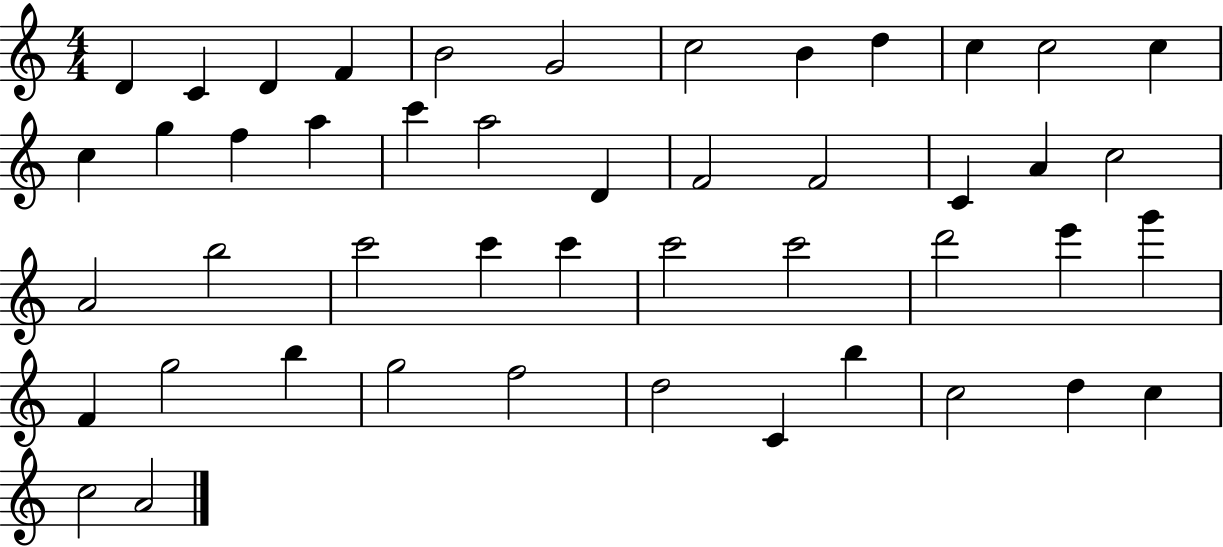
X:1
T:
M:4/4
L:1/8
K:C
D2 C2 D2 F2 | B4 G4 | c4 B2 d2 | c2 c4 c2 |
c2 g2 f2 a2 | c'2 a4 D2 | F4 F4 | C2 A2 c4 |
A4 b4 | c'4 c'2 c'2 | c'4 c'4 | d'4 e'2 g'2 |
F2 g4 b2 | g4 f4 | d4 C2 b2 | c4 d2 c2 |
c4 A4 |]